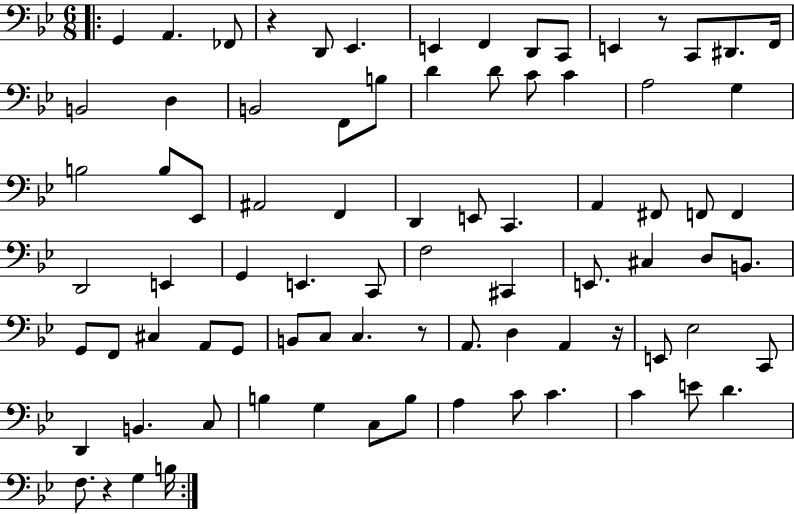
{
  \clef bass
  \numericTimeSignature
  \time 6/8
  \key bes \major
  \repeat volta 2 { \bar ".|:" g,4 a,4. fes,8 | r4 d,8 ees,4. | e,4 f,4 d,8 c,8 | e,4 r8 c,8 dis,8. f,16 | \break b,2 d4 | b,2 f,8 b8 | d'4 d'8 c'8 c'4 | a2 g4 | \break b2 b8 ees,8 | ais,2 f,4 | d,4 e,8 c,4. | a,4 fis,8 f,8 f,4 | \break d,2 e,4 | g,4 e,4. c,8 | f2 cis,4 | e,8. cis4 d8 b,8. | \break g,8 f,8 cis4 a,8 g,8 | b,8 c8 c4. r8 | a,8. d4 a,4 r16 | e,8 ees2 c,8 | \break d,4 b,4. c8 | b4 g4 c8 b8 | a4 c'8 c'4. | c'4 e'8 d'4. | \break f8. r4 g4 b16 | }
}